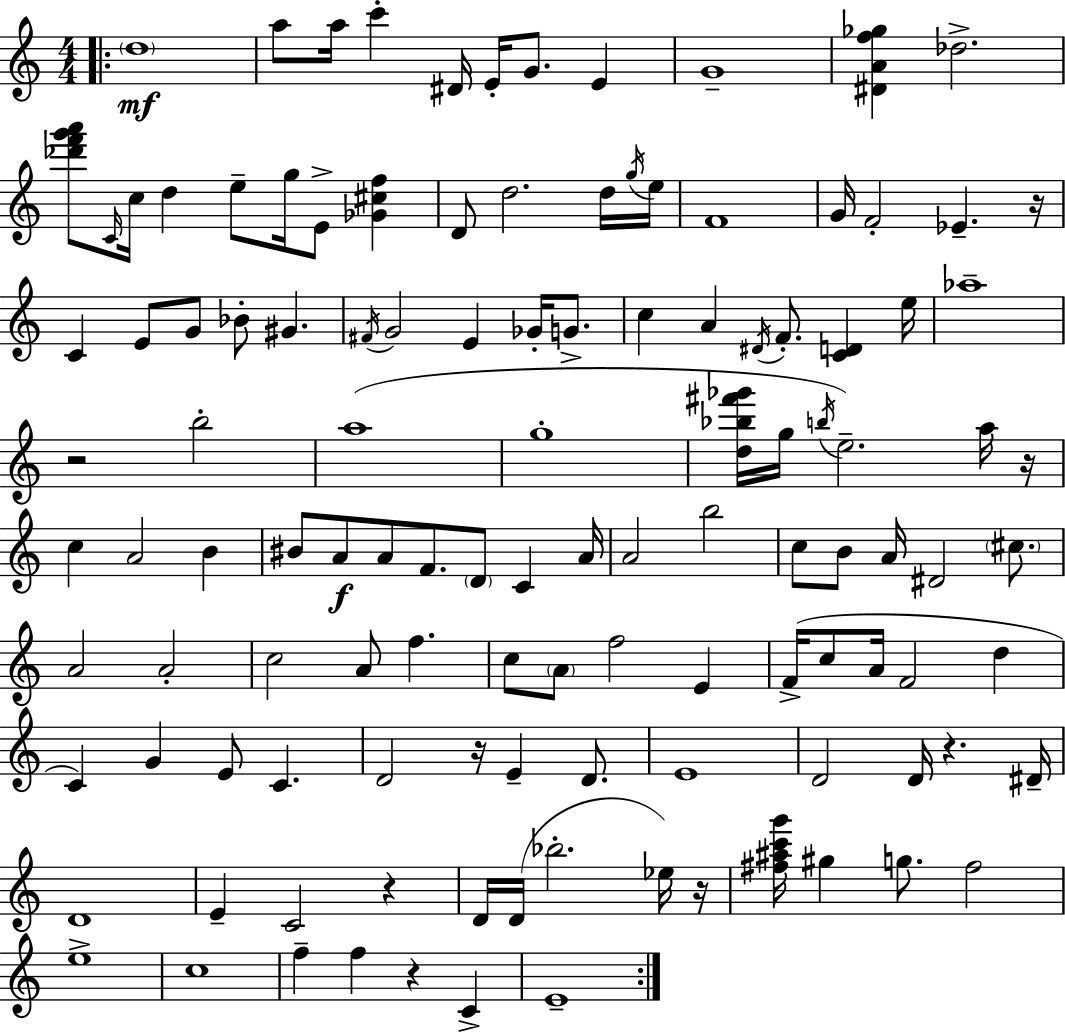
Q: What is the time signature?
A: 4/4